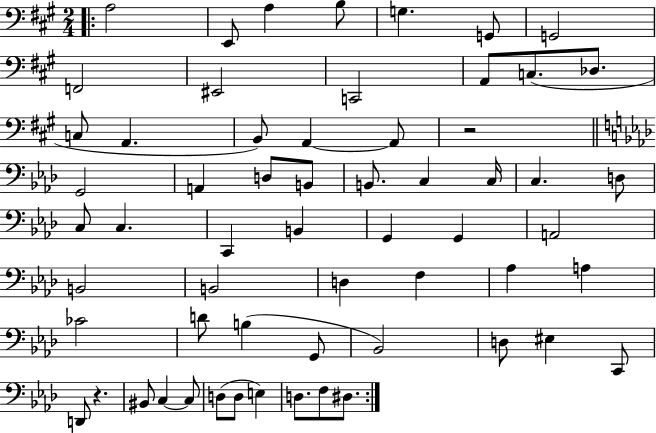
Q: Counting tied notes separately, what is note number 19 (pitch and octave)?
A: G2